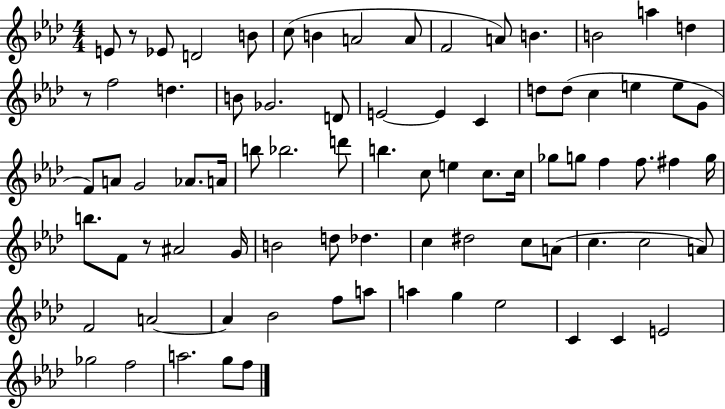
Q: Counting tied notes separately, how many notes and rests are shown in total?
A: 81